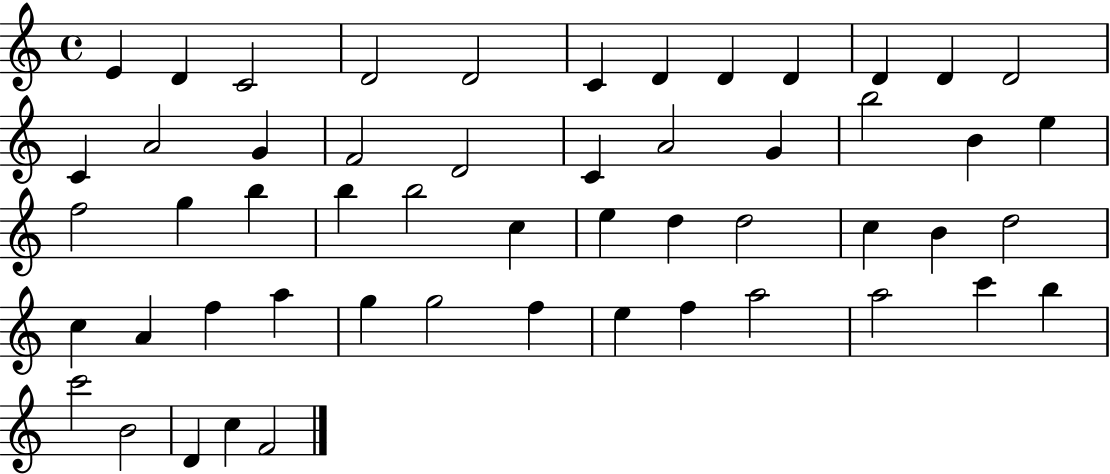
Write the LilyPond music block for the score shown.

{
  \clef treble
  \time 4/4
  \defaultTimeSignature
  \key c \major
  e'4 d'4 c'2 | d'2 d'2 | c'4 d'4 d'4 d'4 | d'4 d'4 d'2 | \break c'4 a'2 g'4 | f'2 d'2 | c'4 a'2 g'4 | b''2 b'4 e''4 | \break f''2 g''4 b''4 | b''4 b''2 c''4 | e''4 d''4 d''2 | c''4 b'4 d''2 | \break c''4 a'4 f''4 a''4 | g''4 g''2 f''4 | e''4 f''4 a''2 | a''2 c'''4 b''4 | \break c'''2 b'2 | d'4 c''4 f'2 | \bar "|."
}